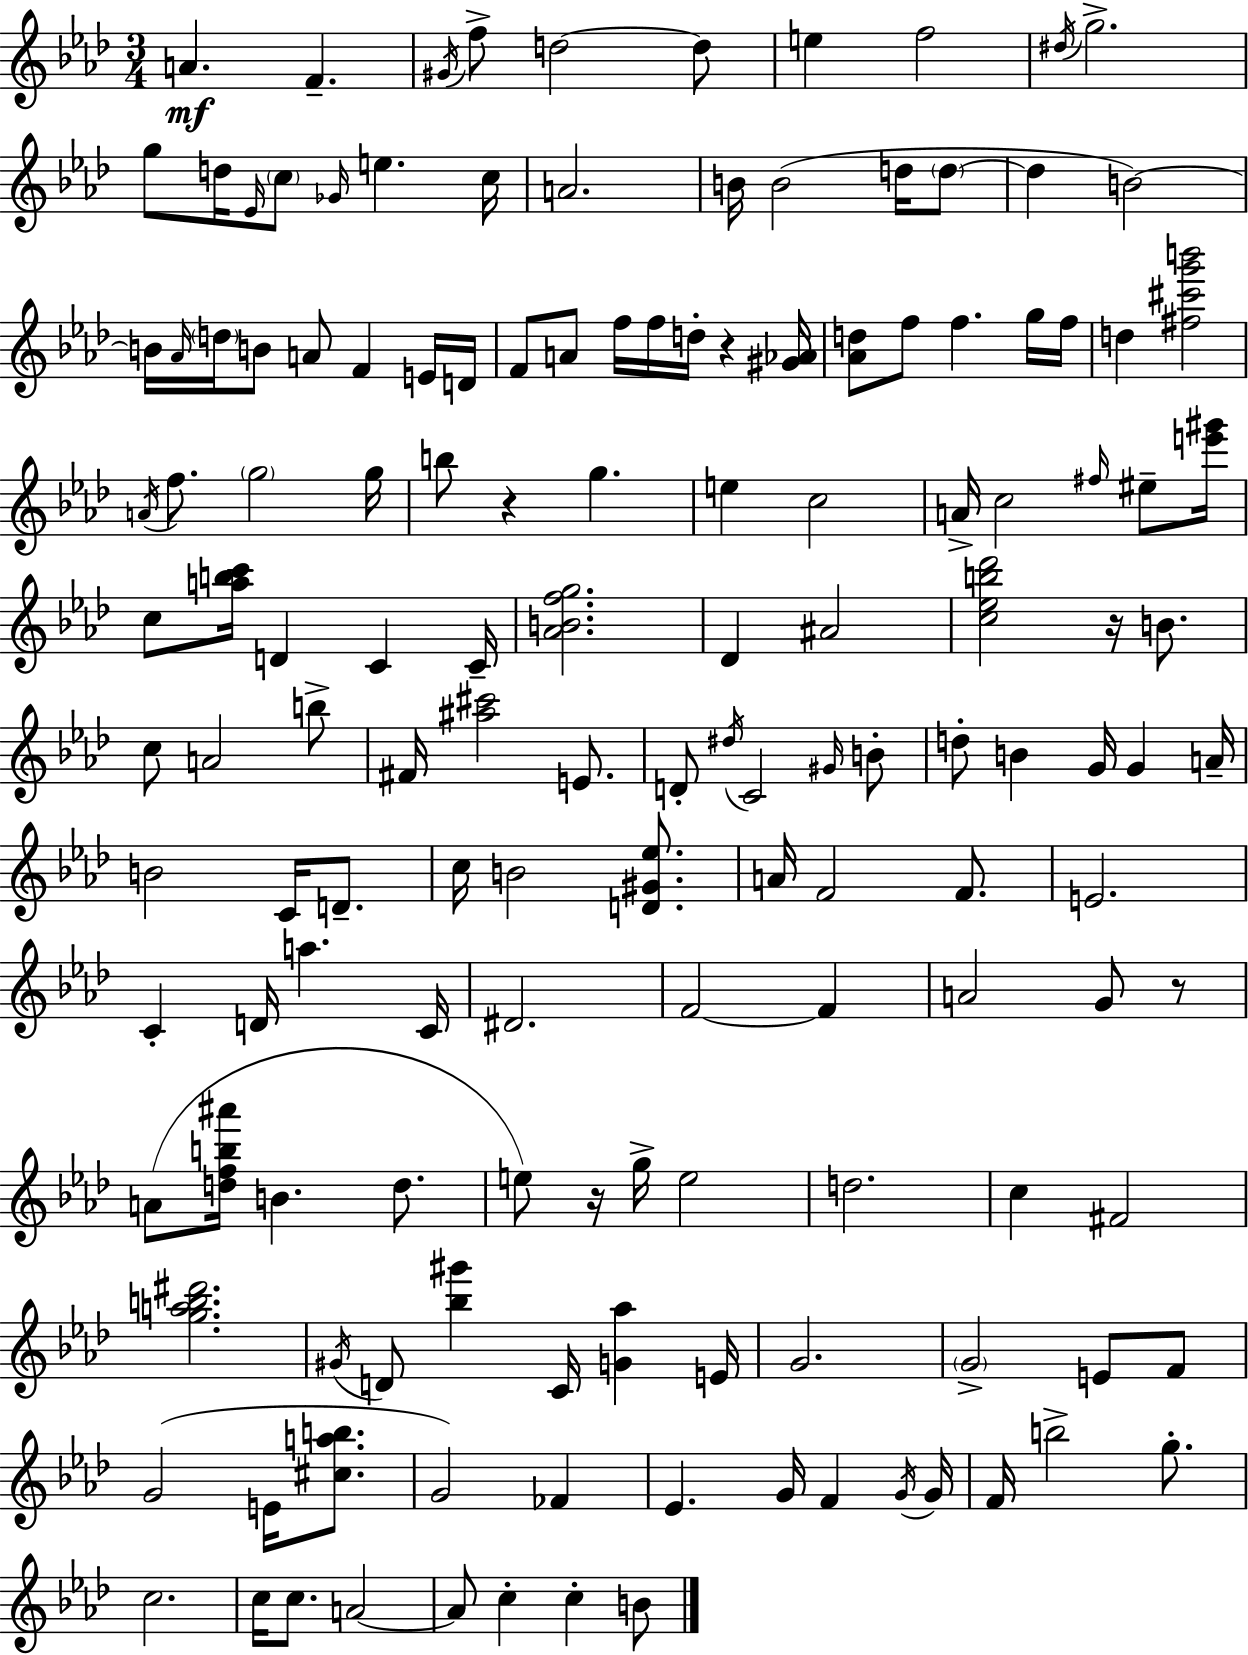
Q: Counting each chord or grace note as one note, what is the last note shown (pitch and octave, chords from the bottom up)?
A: B4